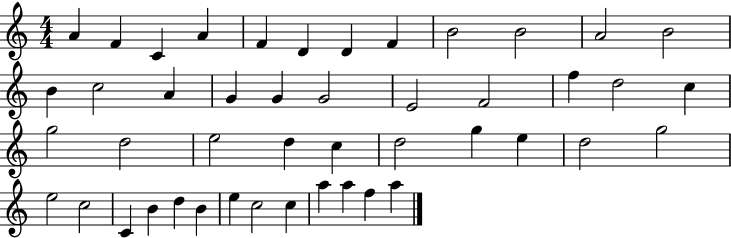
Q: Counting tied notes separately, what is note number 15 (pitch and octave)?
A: A4